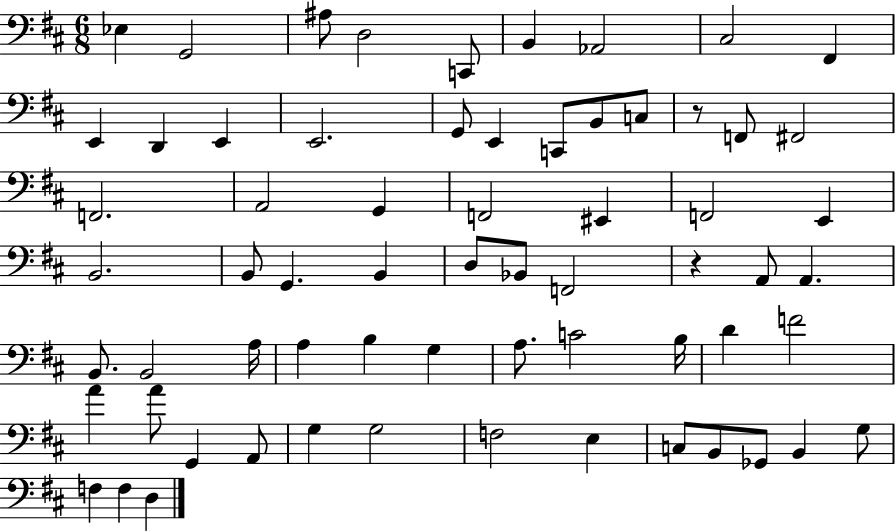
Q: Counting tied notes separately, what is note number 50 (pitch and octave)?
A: G2